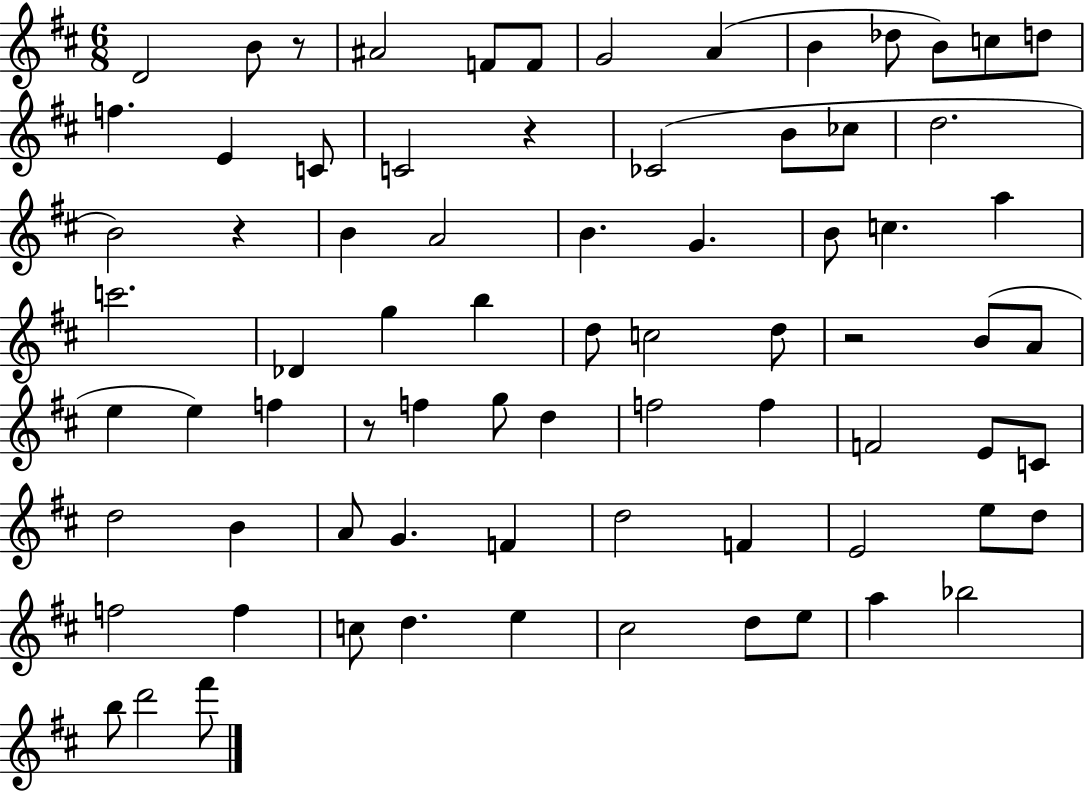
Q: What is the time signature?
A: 6/8